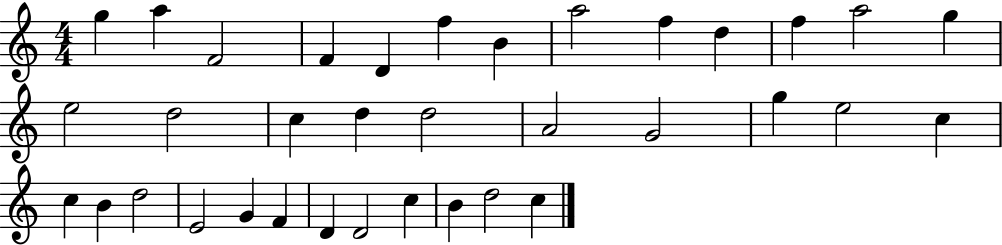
X:1
T:
M:4/4
L:1/8
K:C
g2 a2 F4 | F2 D2 f2 B2 | a4 f2 d2 | f2 a4 g2 |
e4 d4 | c2 d2 d4 | A4 G4 | g2 e4 c2 |
c2 B2 d4 | E4 G2 F2 | D2 D4 c2 | B2 d4 c2 |]